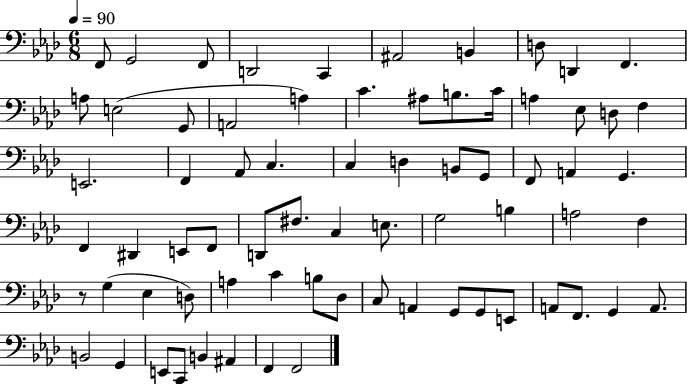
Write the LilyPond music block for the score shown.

{
  \clef bass
  \numericTimeSignature
  \time 6/8
  \key aes \major
  \tempo 4 = 90
  f,8 g,2 f,8 | d,2 c,4 | ais,2 b,4 | d8 d,4 f,4. | \break a8 e2( g,8 | a,2 a4) | c'4. ais8 b8. c'16 | a4 ees8 d8 f4 | \break e,2. | f,4 aes,8 c4. | c4 d4 b,8 g,8 | f,8 a,4 g,4. | \break f,4 dis,4 e,8 f,8 | d,8 fis8. c4 e8. | g2 b4 | a2 f4 | \break r8 g4( ees4 d8) | a4 c'4 b8 des8 | c8 a,4 g,8 g,8 e,8 | a,8 f,8. g,4 a,8. | \break b,2 g,4 | e,8 c,8 b,4 ais,4 | f,4 f,2 | \bar "|."
}